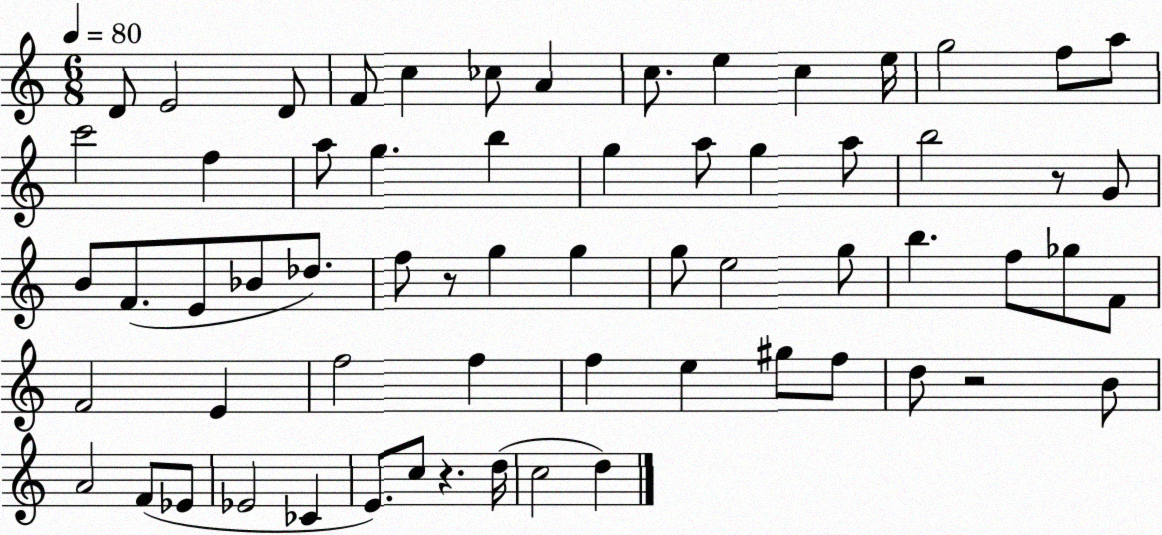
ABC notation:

X:1
T:
M:6/8
L:1/8
Q:1/4=80
K:C
D E4 D | F c2 _c A2 | c3/2 e2 c2 e/2 | g4 f a |
c'4 f2 | a g3 b2 | g2 a g2 a | b4 z G |
B (F3/2 E _B _d3/2) | f z g2 g2 | g e4 g | b3 f _g F |
F4 E2 | f4 f2 | f2 e2 ^g f | d z4 B |
A4 (F _E | _E4 _C2 | E3/2) c z3 (d/2 | c4 d2) |]